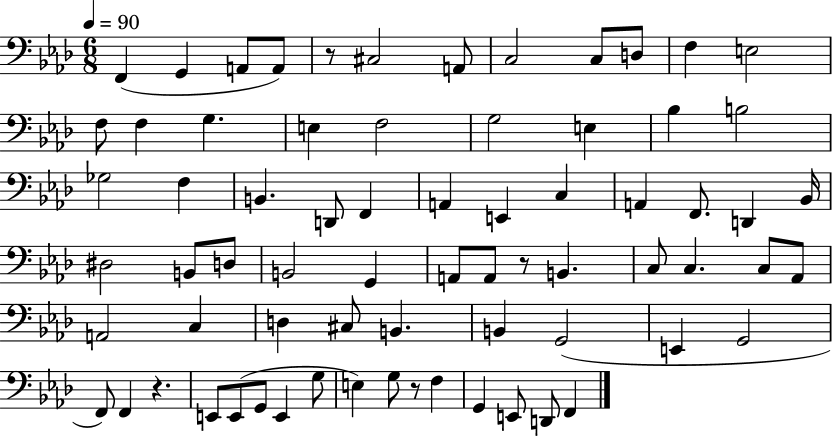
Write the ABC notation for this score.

X:1
T:
M:6/8
L:1/8
Q:1/4=90
K:Ab clef=bass
(F,,2 G,,2 =A,, =A,,) | z ^C,4 =A,, | C,4 C, =D, | F,2 =E,4 |
F, F,2 G,3 | =E,2 F,4 | G,4 =E,2 | B,2 =B,4 |
_G,4 F,2 | =B,,3 =D,, F,,2 | =A,,2 =E,,2 C,2 | =A,,2 F,,3/2 =D,,2 B,,/2 |
^D,4 =B,, =D, | =B,,4 G,,2 | =A,, =A,, z =B,,3 | C, C,3 C, A,, |
=A,,4 C,2 | =D,2 ^C, =B,,3 | =B,,2 (G,,4 | =E,,2 G,,4 |
F,,) F,,2 z3 | =E,, (=E,, G,, =E,,2 G, | =E,2) G, z F,2 | G,,2 =E,, =D,, F,,2 |]